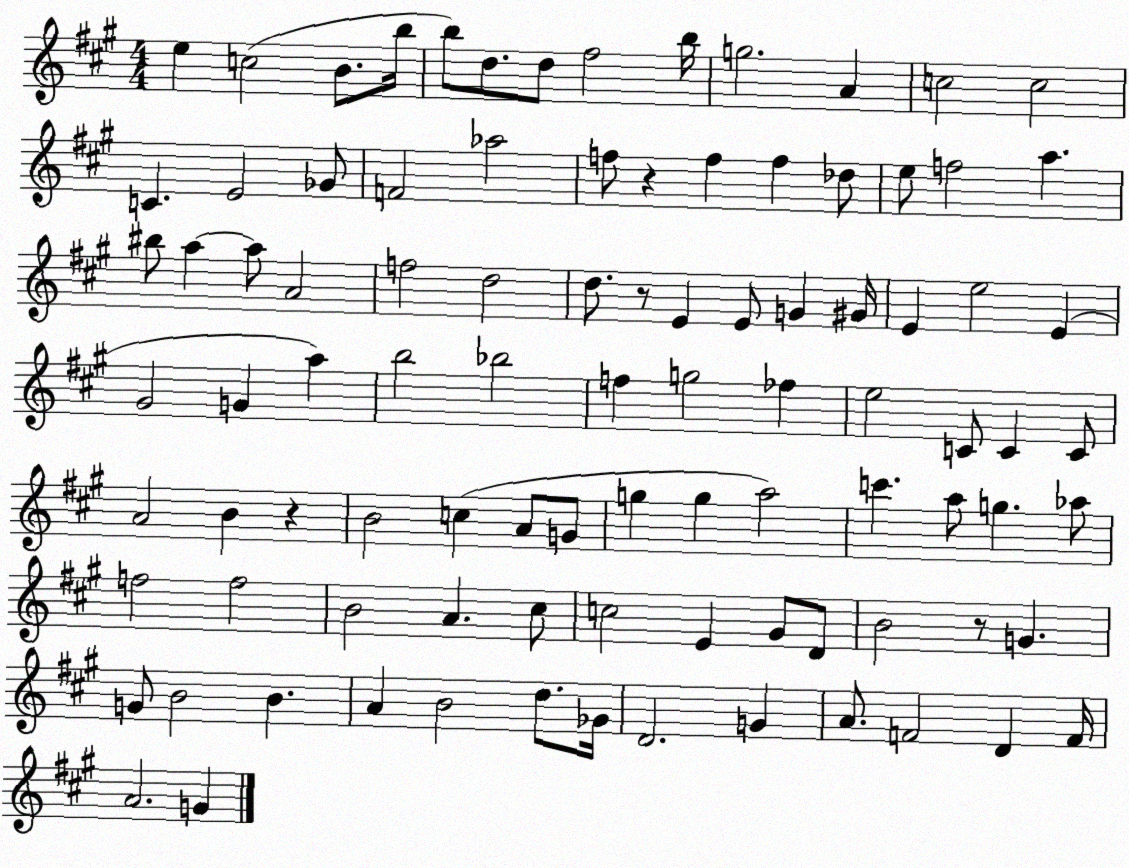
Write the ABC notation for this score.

X:1
T:
M:4/4
L:1/8
K:A
e2 (=c4 B3/2 b/2 | b) d3/2 d f4 b/2 | =g6 A2 | =c4 =c4 |
=C3 E4 _G | =F4 _a4 | =f z2 =f2 =f2 _d | e =f4 a3 |
^b a2- a A4 | =f4 d4 | d3/2 z E2 E =G2 ^G/2 | E2 e4 (E2 |
G4 =G2 a2) | b4 _b4 | =f2 =g4 _f2 | e4 =C =C2 =C |
A4 B2 z2 | B4 (=c2 A =G | =g2 =g2 a4) | =c'3 a =g3 _a |
=f4 =f4 | B4 A3 c | =c4 E2 G D | B4 z =G3 |
=G B4 B3 | A2 B4 d3/2 _G/2 | D6 =G2 | A3/2 =F4 D2 =F/2 |
A6 =G2 |]